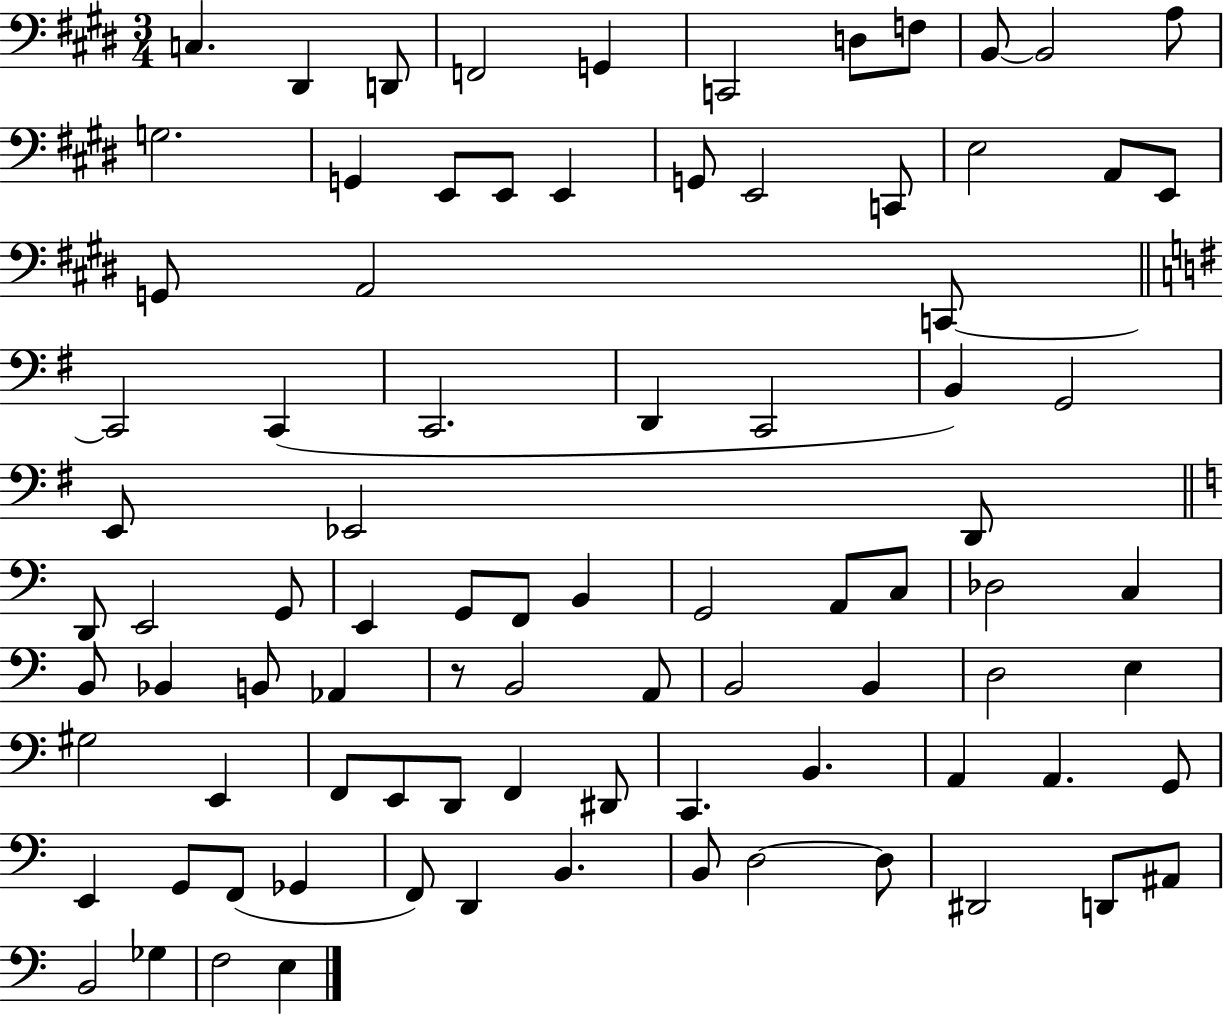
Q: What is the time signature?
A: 3/4